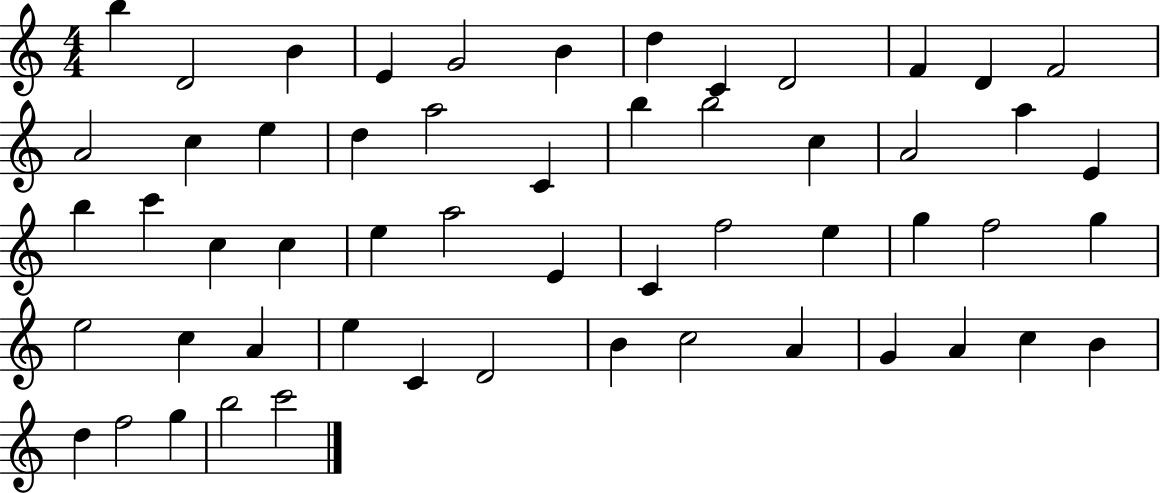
B5/q D4/h B4/q E4/q G4/h B4/q D5/q C4/q D4/h F4/q D4/q F4/h A4/h C5/q E5/q D5/q A5/h C4/q B5/q B5/h C5/q A4/h A5/q E4/q B5/q C6/q C5/q C5/q E5/q A5/h E4/q C4/q F5/h E5/q G5/q F5/h G5/q E5/h C5/q A4/q E5/q C4/q D4/h B4/q C5/h A4/q G4/q A4/q C5/q B4/q D5/q F5/h G5/q B5/h C6/h